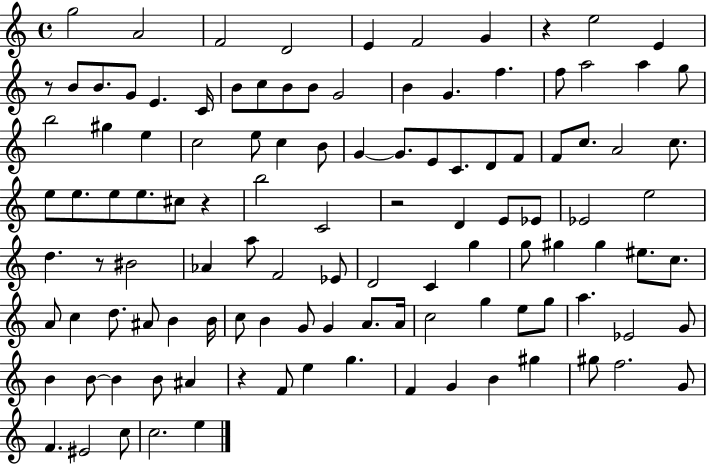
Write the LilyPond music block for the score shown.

{
  \clef treble
  \time 4/4
  \defaultTimeSignature
  \key c \major
  g''2 a'2 | f'2 d'2 | e'4 f'2 g'4 | r4 e''2 e'4 | \break r8 b'8 b'8. g'8 e'4. c'16 | b'8 c''8 b'8 b'8 g'2 | b'4 g'4. f''4. | f''8 a''2 a''4 g''8 | \break b''2 gis''4 e''4 | c''2 e''8 c''4 b'8 | g'4~ g'8. e'8 c'8. d'8 f'8 | f'8 c''8. a'2 c''8. | \break e''8 e''8. e''8 e''8. cis''8 r4 | b''2 c'2 | r2 d'4 e'8 ees'8 | ees'2 e''2 | \break d''4. r8 bis'2 | aes'4 a''8 f'2 ees'8 | d'2 c'4 g''4 | g''8 gis''4 gis''4 eis''8. c''8. | \break a'8 c''4 d''8. ais'8 b'4 b'16 | c''8 b'4 g'8 g'4 a'8. a'16 | c''2 g''4 e''8 g''8 | a''4. ees'2 g'8 | \break b'4 b'8~ b'4 b'8 ais'4 | r4 f'8 e''4 g''4. | f'4 g'4 b'4 gis''4 | gis''8 f''2. g'8 | \break f'4. eis'2 c''8 | c''2. e''4 | \bar "|."
}